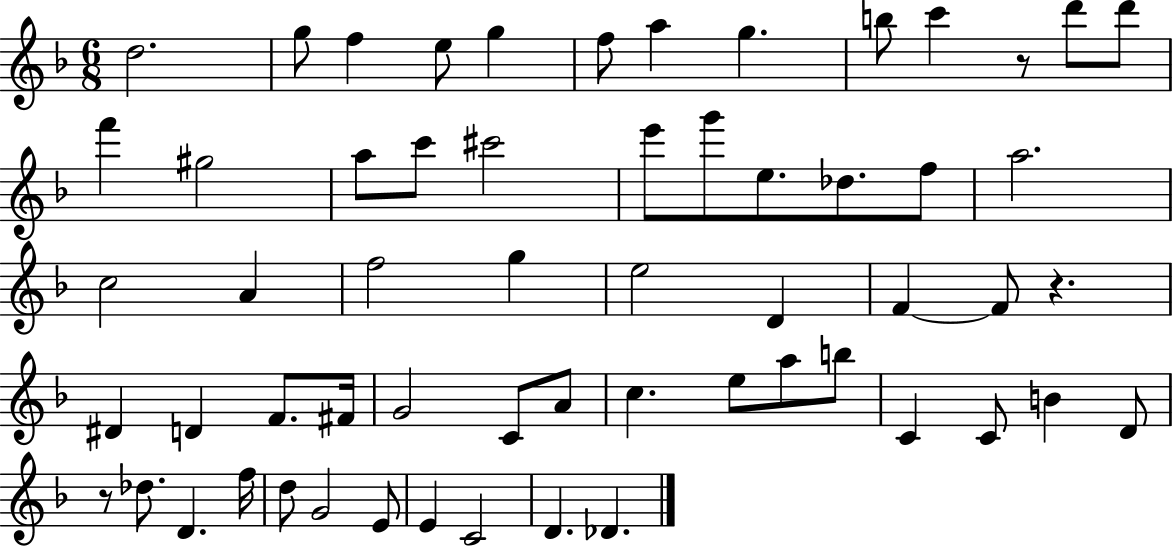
{
  \clef treble
  \numericTimeSignature
  \time 6/8
  \key f \major
  d''2. | g''8 f''4 e''8 g''4 | f''8 a''4 g''4. | b''8 c'''4 r8 d'''8 d'''8 | \break f'''4 gis''2 | a''8 c'''8 cis'''2 | e'''8 g'''8 e''8. des''8. f''8 | a''2. | \break c''2 a'4 | f''2 g''4 | e''2 d'4 | f'4~ f'8 r4. | \break dis'4 d'4 f'8. fis'16 | g'2 c'8 a'8 | c''4. e''8 a''8 b''8 | c'4 c'8 b'4 d'8 | \break r8 des''8. d'4. f''16 | d''8 g'2 e'8 | e'4 c'2 | d'4. des'4. | \break \bar "|."
}